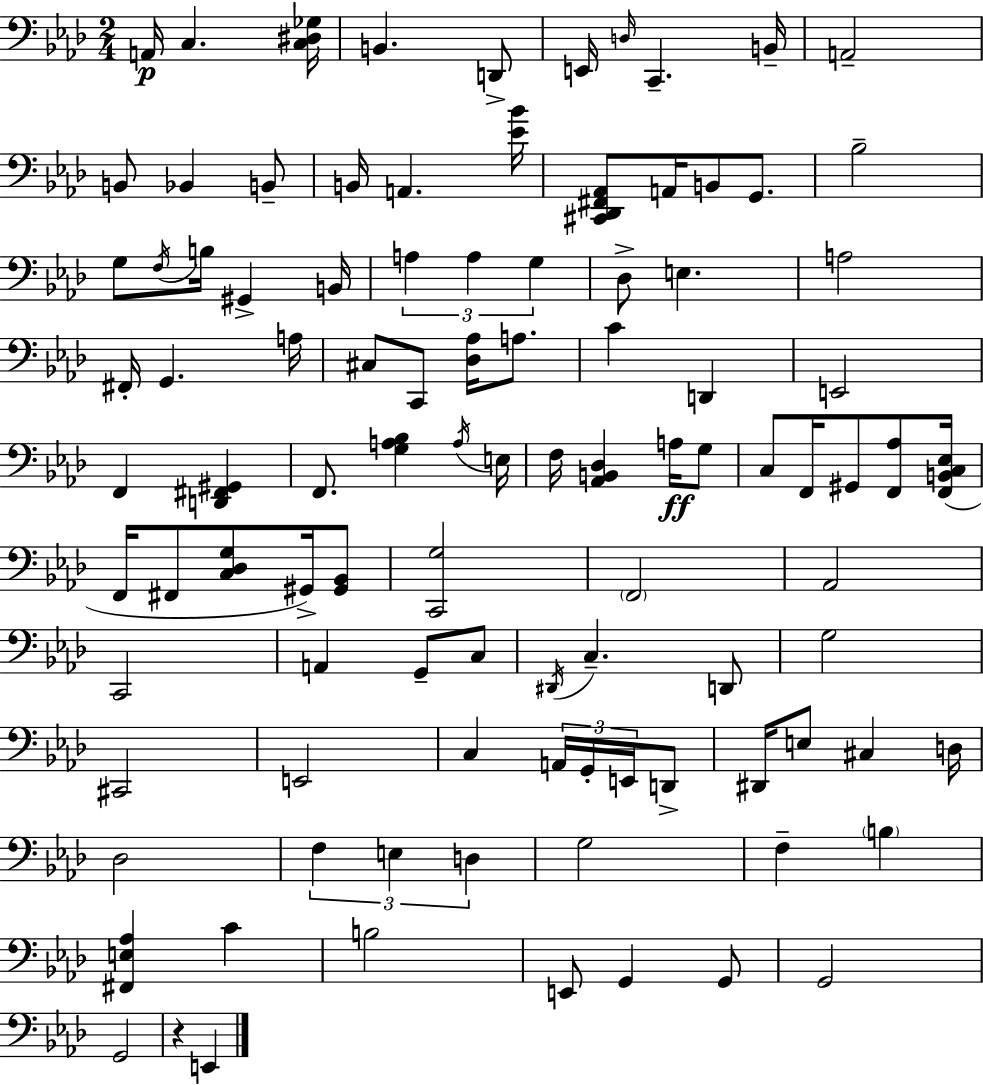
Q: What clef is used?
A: bass